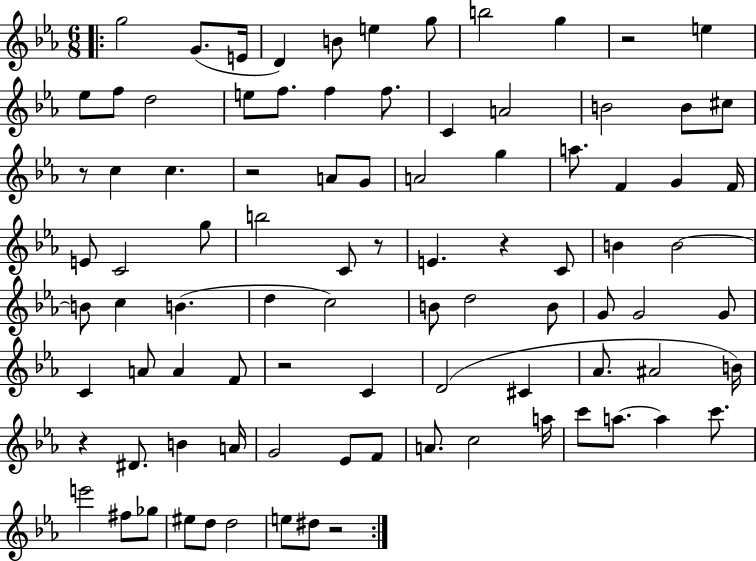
G5/h G4/e. E4/s D4/q B4/e E5/q G5/e B5/h G5/q R/h E5/q Eb5/e F5/e D5/h E5/e F5/e. F5/q F5/e. C4/q A4/h B4/h B4/e C#5/e R/e C5/q C5/q. R/h A4/e G4/e A4/h G5/q A5/e. F4/q G4/q F4/s E4/e C4/h G5/e B5/h C4/e R/e E4/q. R/q C4/e B4/q B4/h B4/e C5/q B4/q. D5/q C5/h B4/e D5/h B4/e G4/e G4/h G4/e C4/q A4/e A4/q F4/e R/h C4/q D4/h C#4/q Ab4/e. A#4/h B4/s R/q D#4/e. B4/q A4/s G4/h Eb4/e F4/e A4/e. C5/h A5/s C6/e A5/e. A5/q C6/e. E6/h F#5/e Gb5/e E#5/e D5/e D5/h E5/e D#5/e R/h